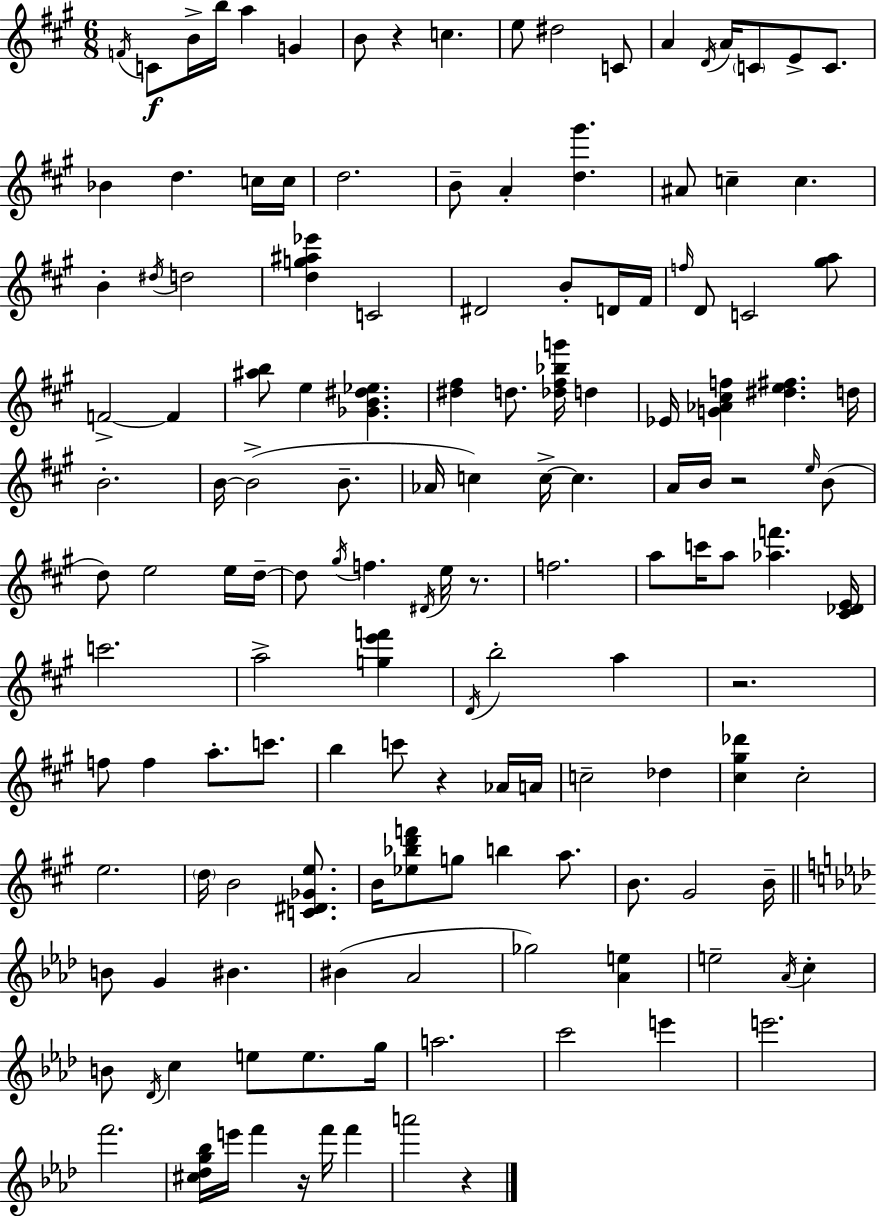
{F4/s} C4/e B4/s B5/s A5/q G4/q B4/e R/q C5/q. E5/e D#5/h C4/e A4/q {D4/s} A4/s C4/e E4/e C4/e. Bb4/q D5/q. C5/s C5/s D5/h. B4/e A4/q [D5,G#6]/q. A#4/e C5/q C5/q. B4/q {D#5/s} D5/h [D5,G5,A#5,Eb6]/q C4/h D#4/h B4/e D4/s F#4/s {F5/s} D4/e C4/h [G#5,A5]/e F4/h F4/q [A#5,B5]/e E5/q [Gb4,B4,D#5,Eb5]/q. [D#5,F#5]/q D5/e. [Db5,F#5,Bb5,G6]/s D5/q Eb4/s [G4,Ab4,C#5,F5]/q [D#5,E5,F#5]/q. D5/s B4/h. B4/s B4/h B4/e. Ab4/s C5/q C5/s C5/q. A4/s B4/s R/h {E5/s} B4/e D5/e E5/h E5/s D5/s D5/e {G#5/s} F5/q. {D#4/s} E5/s R/e. F5/h. A5/e C6/s A5/e [Ab5,F6]/q. [C#4,Db4,E4]/s C6/h. A5/h [G5,E6,F6]/q {D4/s} B5/h A5/q R/h. F5/e F5/q A5/e. C6/e. B5/q C6/e R/q Ab4/s A4/s C5/h Db5/q [C#5,G#5,Db6]/q C#5/h E5/h. D5/s B4/h [C4,D#4,Gb4,E5]/e. B4/s [Eb5,Bb5,D6,F6]/e G5/e B5/q A5/e. B4/e. G#4/h B4/s B4/e G4/q B#4/q. B#4/q Ab4/h Gb5/h [Ab4,E5]/q E5/h {Ab4/s} C5/q B4/e {Db4/s} C5/q E5/e E5/e. G5/s A5/h. C6/h E6/q E6/h. F6/h. [C#5,Db5,G5,Bb5]/s E6/s F6/q R/s F6/s F6/q A6/h R/q